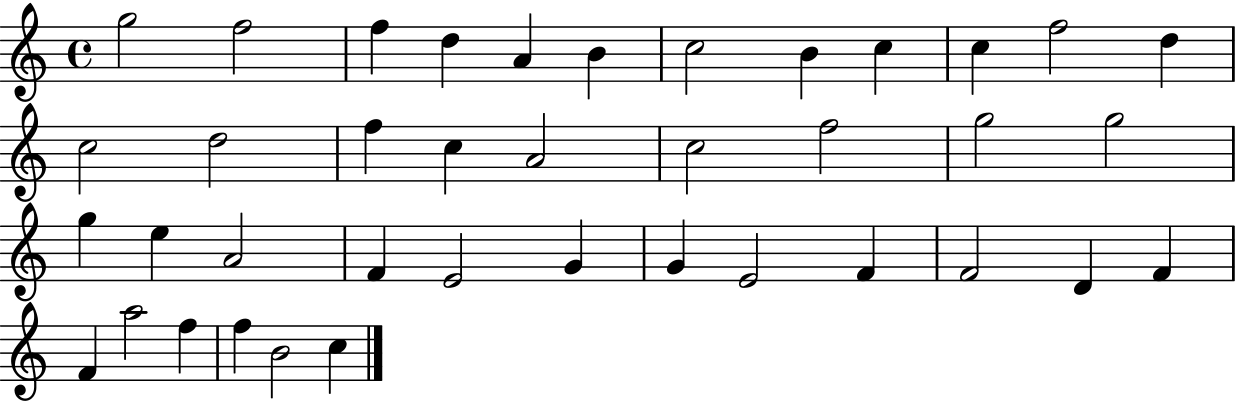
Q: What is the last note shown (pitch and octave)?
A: C5